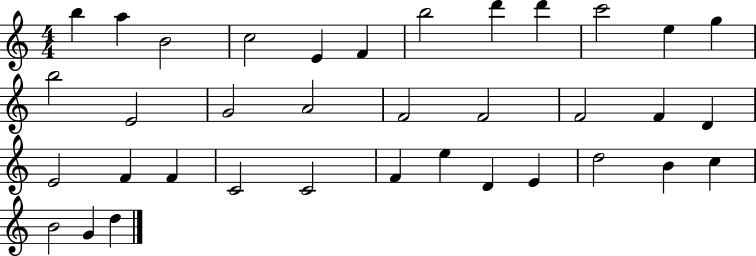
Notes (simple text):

B5/q A5/q B4/h C5/h E4/q F4/q B5/h D6/q D6/q C6/h E5/q G5/q B5/h E4/h G4/h A4/h F4/h F4/h F4/h F4/q D4/q E4/h F4/q F4/q C4/h C4/h F4/q E5/q D4/q E4/q D5/h B4/q C5/q B4/h G4/q D5/q